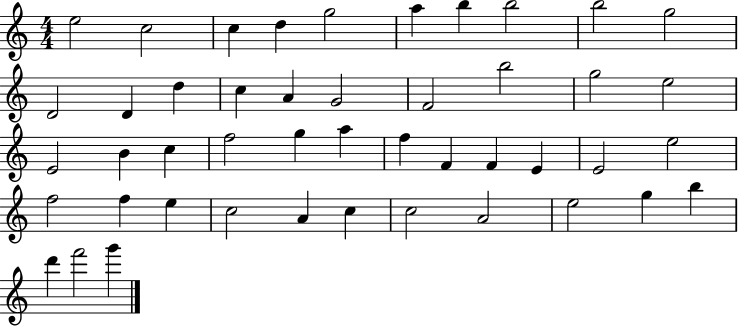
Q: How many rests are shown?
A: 0